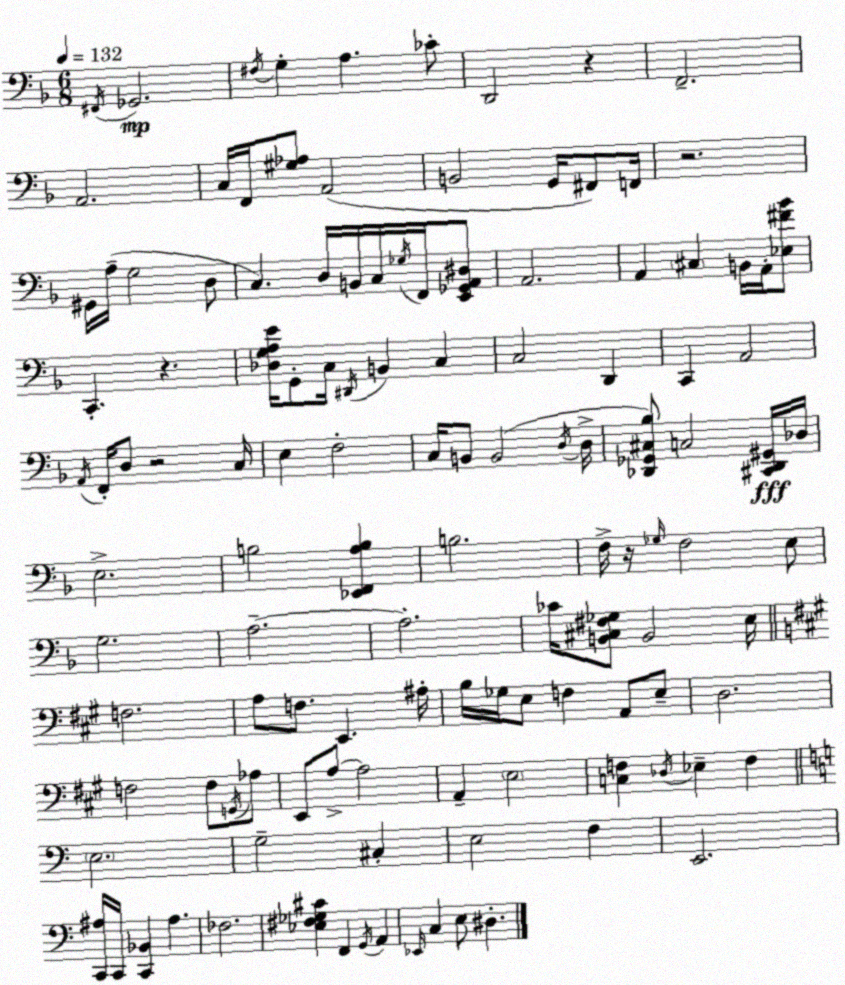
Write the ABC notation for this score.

X:1
T:
M:6/8
L:1/8
Q:1/4=132
K:F clef=bass
{/^F,,/2} !mp!_G,,6 | {/^F,/2} .G,2 A,3 ._C | D,,4 z2 | !tenuto!F,,6 |
A,,6 | C,/2 F,,/2 [^G,_A,] (=A,,4 | =B,,4 G,,/2 ^F,,) =F,,/2 | z6 |
^G,,/2 (!tenuto!A,/2 =G,4 D, | C,3) D,/2 =B,,/2 C,/2 {/_G,/2} F,,/2 [E,,_G,,A,,^D,] | A,,6 | A,,2 ^C,2 =B,,/2 .A,,/2 [_E,^F_B] |
.C,,3 z3 | [_D,G,A,E]/2 .G,, C,/2 {/^D,,/2} =B,,2 C,2 | C,4 D,,2 | C,,2 A,,4 |
{/A,,/2} .F,,/2 D, z4 C,/2 | E,2 .F,4 | C,/2 =B,, (=B,,4 {/D,/2} !accent!D,/2 | [_D,,_G,,^C,B,]) =C,4 !fff![^C,,_D,,^G,,]/2 _D,/2 |
!accent!E,6 | =B,4 [_E,,F,,A,=B,]2 | =B,6 | !accent!F,/2 z/2 {_G,/2} F,4 E, |
G,6 | !tenuto!A,6- | .A,6 | _C/2 [=B,,^C,^F,_G,] =B,,4 E,/2 ||
K:A clef=bass
=F,6 | A, =F,3/2 E,,3 .^A,/2 | B,/2 _G,/2 E, =F,2 A,, !tenuto!E, | D,6 |
=F,4 =F, {/=G,,/2} _A, | E,, !accent!A,- A,4 | !tenuto!A,,2 E,4 | [=C,=F,]2 {/_D,/2} !tenuto!_E,2 =F,2 ||
K:Am clef=bass
E,6 | !tenuto!G,4 .^C,2 | E,4 F,2 | E,,6 |
[C,,^A,]/2 C,,/2 [C,,_B,,]2 ^A,3 | _F,6 | [_E,^F,_G,^C]2 =F,,2 {/=G,,/2} A,,2 | {_E,,/2} C,2 =E, .^D,3 |]